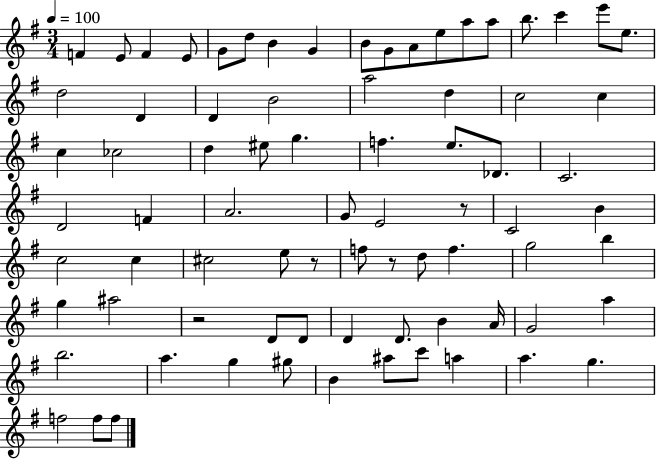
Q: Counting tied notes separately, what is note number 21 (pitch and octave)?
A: D4